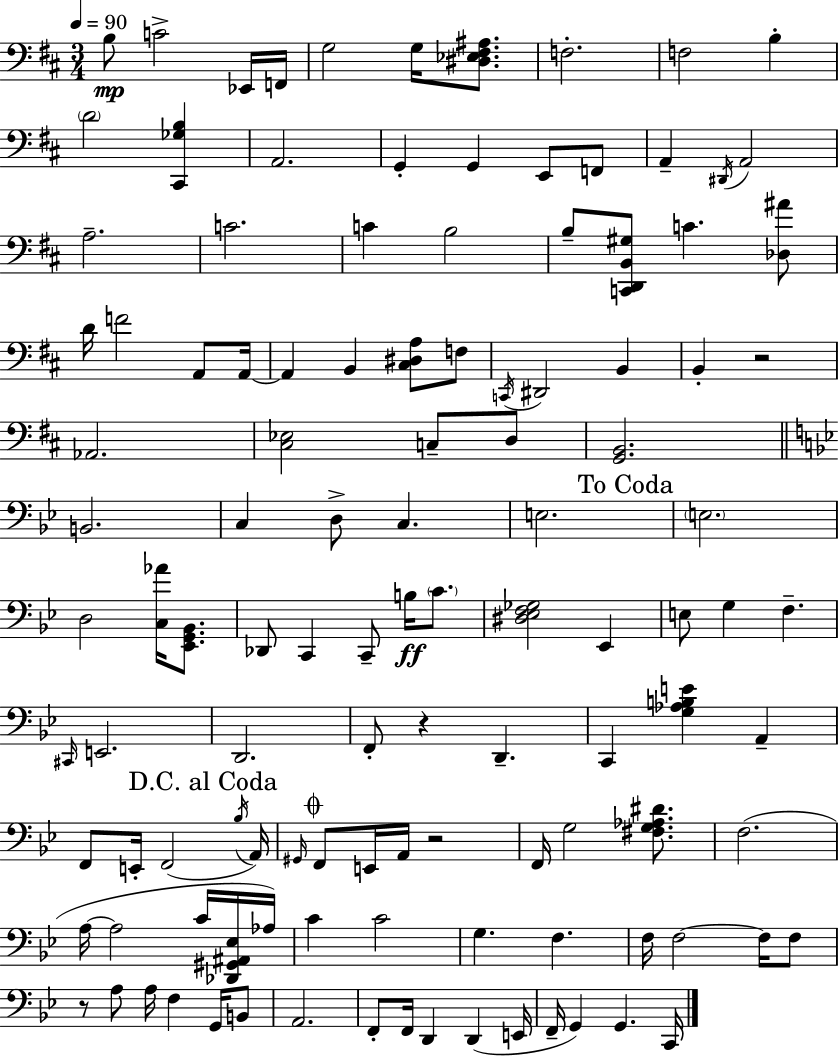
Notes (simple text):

B3/e C4/h Eb2/s F2/s G3/h G3/s [D#3,Eb3,F#3,A#3]/e. F3/h. F3/h B3/q D4/h [C#2,Gb3,B3]/q A2/h. G2/q G2/q E2/e F2/e A2/q {D#2/s} A2/h A3/h. C4/h. C4/q B3/h B3/e [C2,D2,B2,G#3]/e C4/q. [Db3,A#4]/e D4/s F4/h A2/e A2/s A2/q B2/q [C#3,D#3,A3]/e F3/e {C2/s} D#2/h B2/q B2/q R/h Ab2/h. [C#3,Eb3]/h C3/e D3/e [G2,B2]/h. B2/h. C3/q D3/e C3/q. E3/h. E3/h. D3/h [C3,Ab4]/s [Eb2,G2,Bb2]/e. Db2/e C2/q C2/e B3/s C4/e. [D#3,Eb3,F3,Gb3]/h Eb2/q E3/e G3/q F3/q. {C#2/s} E2/h. D2/h. F2/e R/q D2/q. C2/q [G3,Ab3,B3,E4]/q A2/q F2/e E2/s F2/h {Bb3/s} A2/s {G#2/s} F2/e E2/s A2/s R/h F2/s G3/h [F#3,G3,Ab3,D#4]/e. F3/h. A3/s A3/h C4/s [Db2,G#2,A#2,Eb3]/s Ab3/s C4/q C4/h G3/q. F3/q. F3/s F3/h F3/s F3/e R/e A3/e A3/s F3/q G2/s B2/e A2/h. F2/e F2/s D2/q D2/q E2/s F2/s G2/q G2/q. C2/s